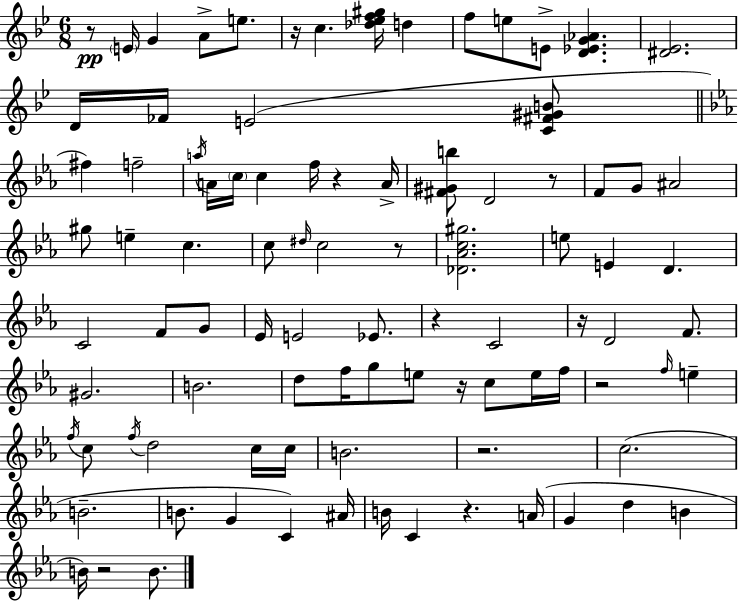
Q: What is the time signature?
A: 6/8